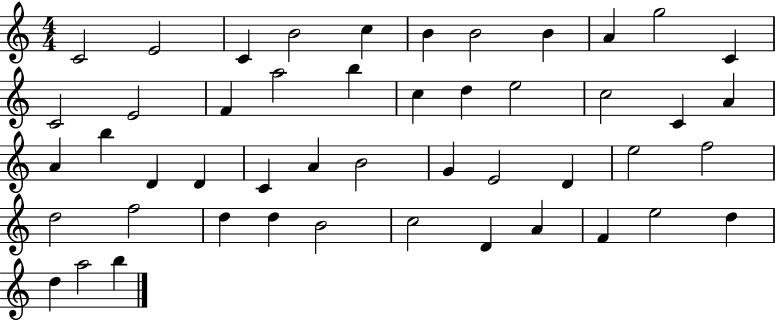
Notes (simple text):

C4/h E4/h C4/q B4/h C5/q B4/q B4/h B4/q A4/q G5/h C4/q C4/h E4/h F4/q A5/h B5/q C5/q D5/q E5/h C5/h C4/q A4/q A4/q B5/q D4/q D4/q C4/q A4/q B4/h G4/q E4/h D4/q E5/h F5/h D5/h F5/h D5/q D5/q B4/h C5/h D4/q A4/q F4/q E5/h D5/q D5/q A5/h B5/q